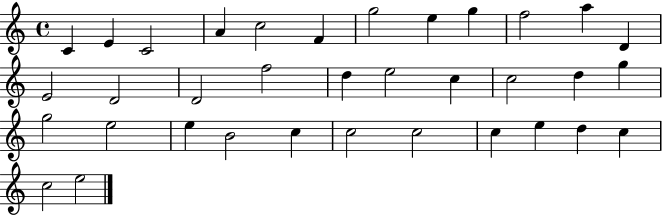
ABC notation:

X:1
T:
M:C
L:1/8
K:C
C2 E2 C4 | A2 c4 F2 | g4 e2 g2 | f4 a2 D2 |
E4 D4 | D4 f4 | d2 e4 c2 | c4 d2 g2 |
g4 e4 | e2 B4 c2 | c4 c4 | c2 e2 d2 c2 |
c4 e4 |]